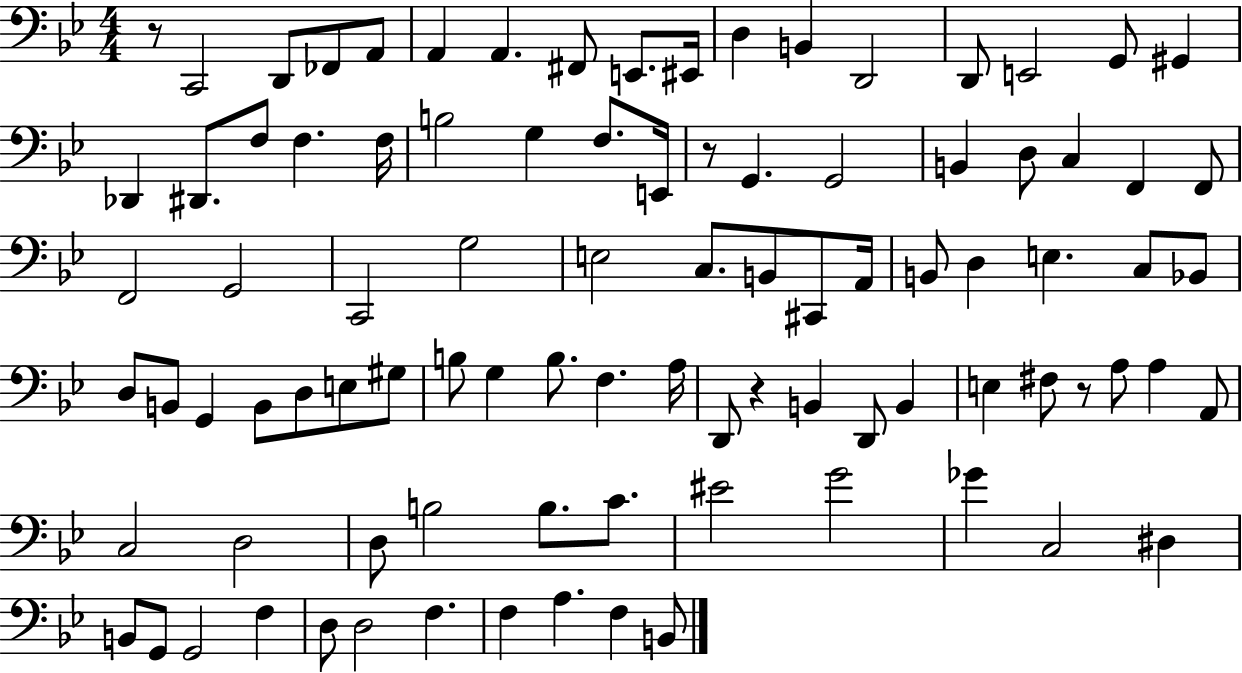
R/e C2/h D2/e Fb2/e A2/e A2/q A2/q. F#2/e E2/e. E#2/s D3/q B2/q D2/h D2/e E2/h G2/e G#2/q Db2/q D#2/e. F3/e F3/q. F3/s B3/h G3/q F3/e. E2/s R/e G2/q. G2/h B2/q D3/e C3/q F2/q F2/e F2/h G2/h C2/h G3/h E3/h C3/e. B2/e C#2/e A2/s B2/e D3/q E3/q. C3/e Bb2/e D3/e B2/e G2/q B2/e D3/e E3/e G#3/e B3/e G3/q B3/e. F3/q. A3/s D2/e R/q B2/q D2/e B2/q E3/q F#3/e R/e A3/e A3/q A2/e C3/h D3/h D3/e B3/h B3/e. C4/e. E#4/h G4/h Gb4/q C3/h D#3/q B2/e G2/e G2/h F3/q D3/e D3/h F3/q. F3/q A3/q. F3/q B2/e